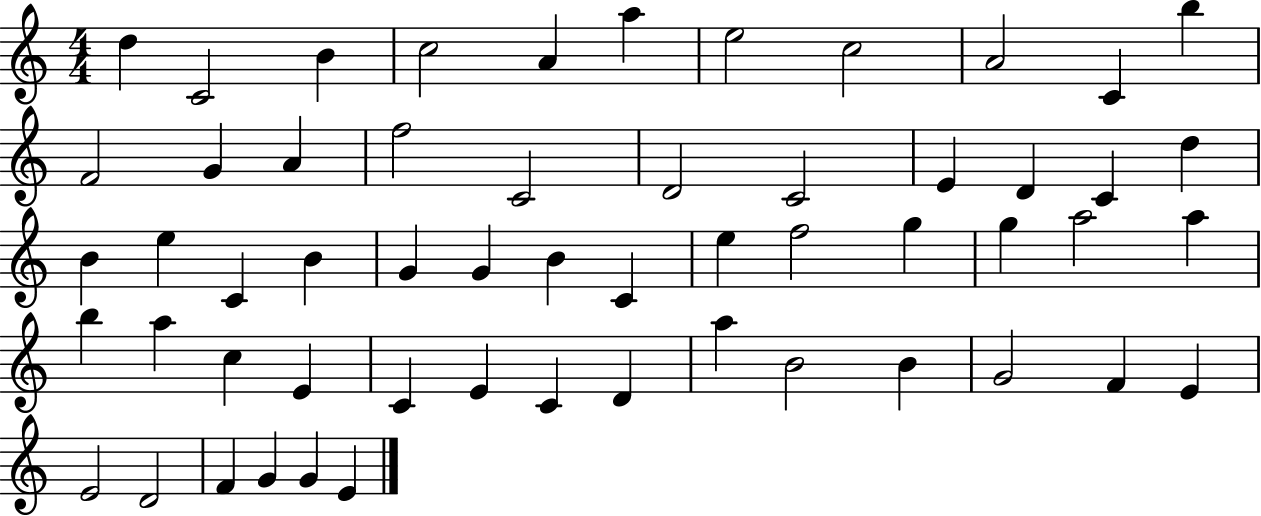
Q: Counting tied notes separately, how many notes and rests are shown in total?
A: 56